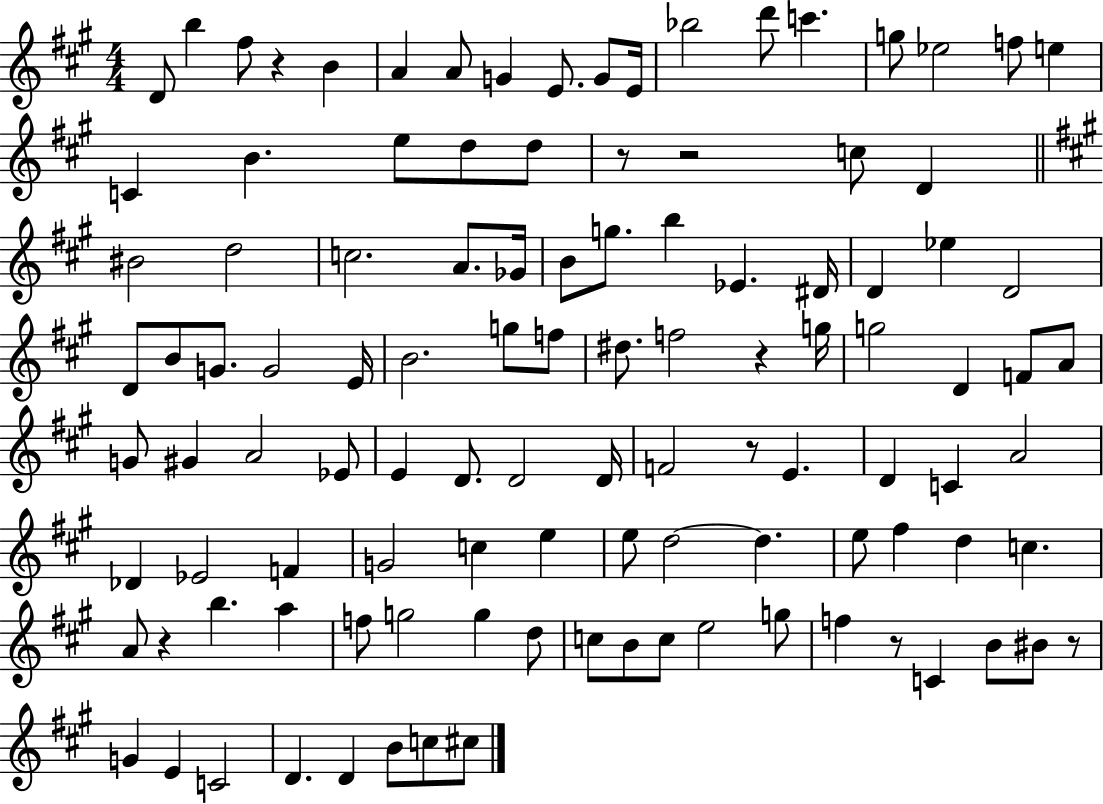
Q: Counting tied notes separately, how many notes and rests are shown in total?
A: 110